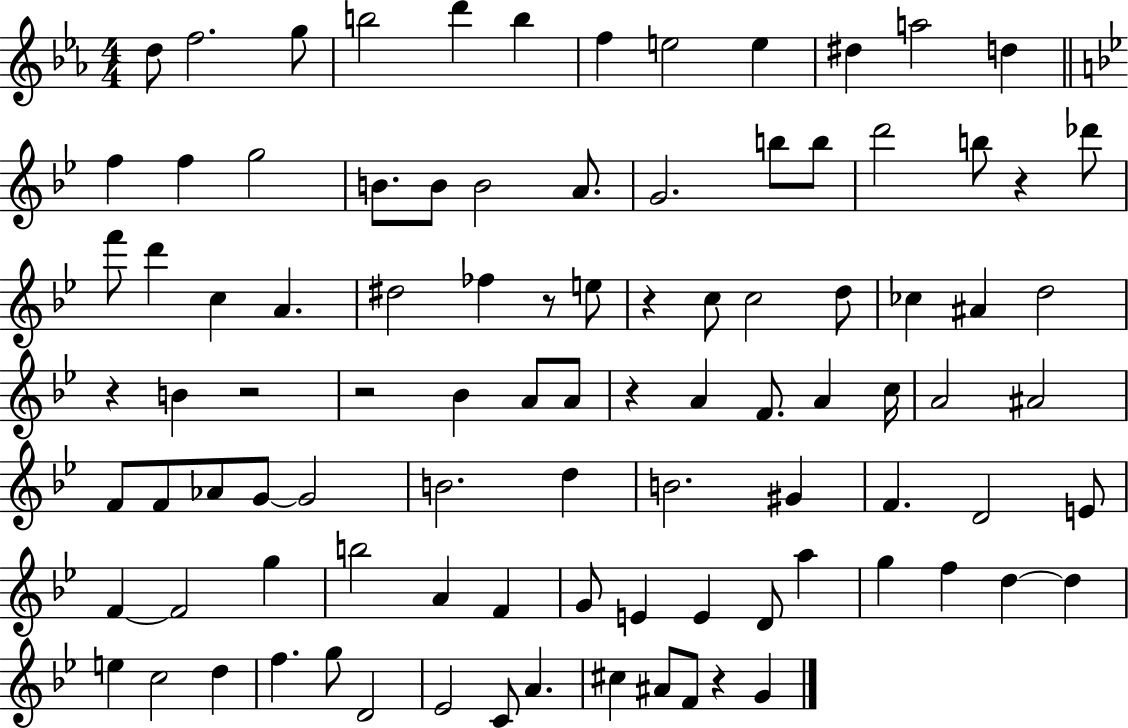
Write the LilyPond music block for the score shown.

{
  \clef treble
  \numericTimeSignature
  \time 4/4
  \key ees \major
  d''8 f''2. g''8 | b''2 d'''4 b''4 | f''4 e''2 e''4 | dis''4 a''2 d''4 | \break \bar "||" \break \key bes \major f''4 f''4 g''2 | b'8. b'8 b'2 a'8. | g'2. b''8 b''8 | d'''2 b''8 r4 des'''8 | \break f'''8 d'''4 c''4 a'4. | dis''2 fes''4 r8 e''8 | r4 c''8 c''2 d''8 | ces''4 ais'4 d''2 | \break r4 b'4 r2 | r2 bes'4 a'8 a'8 | r4 a'4 f'8. a'4 c''16 | a'2 ais'2 | \break f'8 f'8 aes'8 g'8~ g'2 | b'2. d''4 | b'2. gis'4 | f'4. d'2 e'8 | \break f'4~ f'2 g''4 | b''2 a'4 f'4 | g'8 e'4 e'4 d'8 a''4 | g''4 f''4 d''4~ d''4 | \break e''4 c''2 d''4 | f''4. g''8 d'2 | ees'2 c'8 a'4. | cis''4 ais'8 f'8 r4 g'4 | \break \bar "|."
}